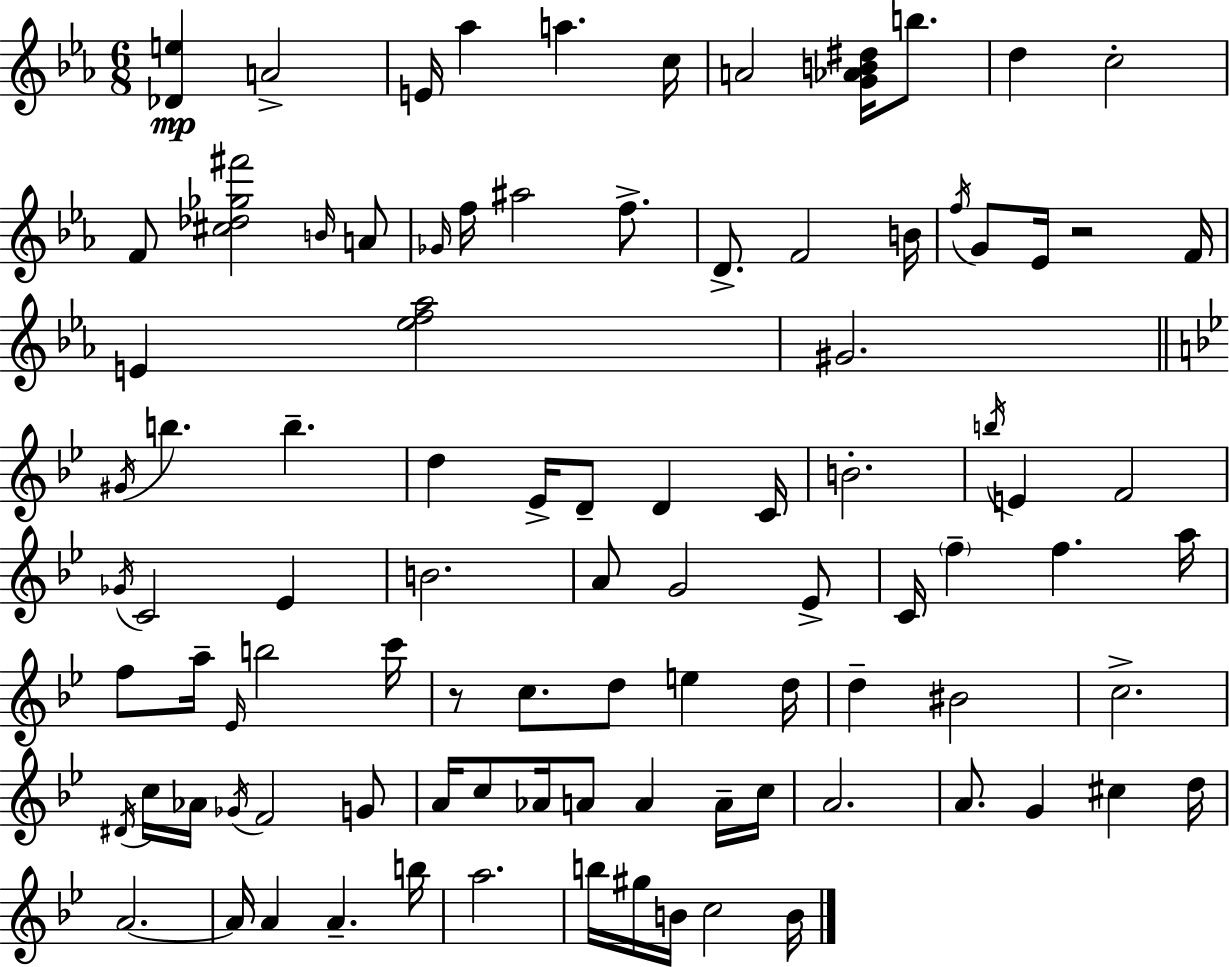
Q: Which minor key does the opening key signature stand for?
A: C minor